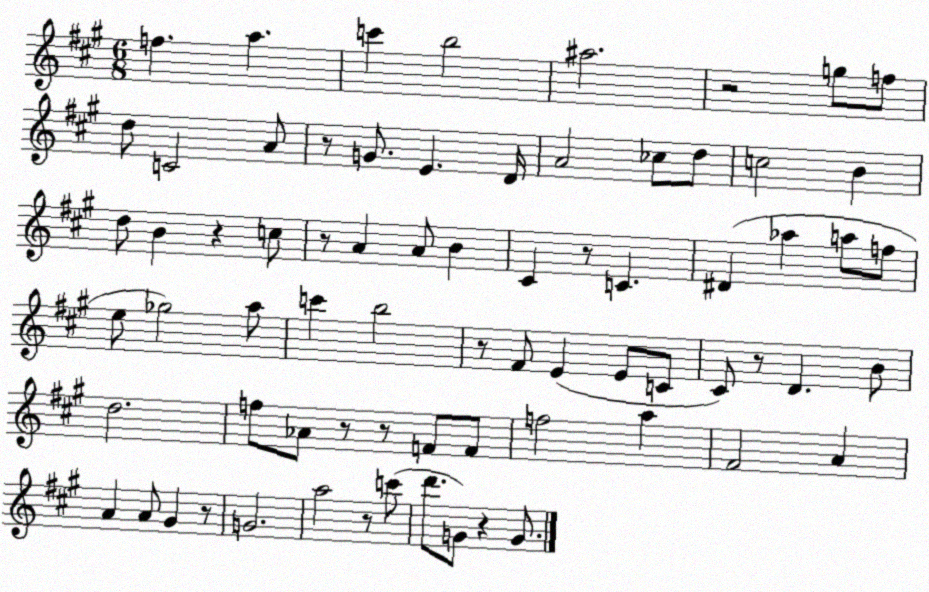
X:1
T:
M:6/8
L:1/8
K:A
=f3 a3 | =c'2 b4 | ^a6 | z4 =g =f |
d =C4 A | z =G3/2 E3 D/2 | A4 _c d | =c4 B2 |
d B2 z2 =c | z A2 A B2 | C2 z =C3 | (^D2 _a2 =a =f |
e _g4) a | =c'2 b4 | z F (E2 E =C | C) z D3 B |
d6 | =f _A z z =F =F | =f4 a2 | F4 A2 |
A2 A G2 z | =G6 | a4 z (=c' | d'3/2 =G) z2 =G3/2 |]